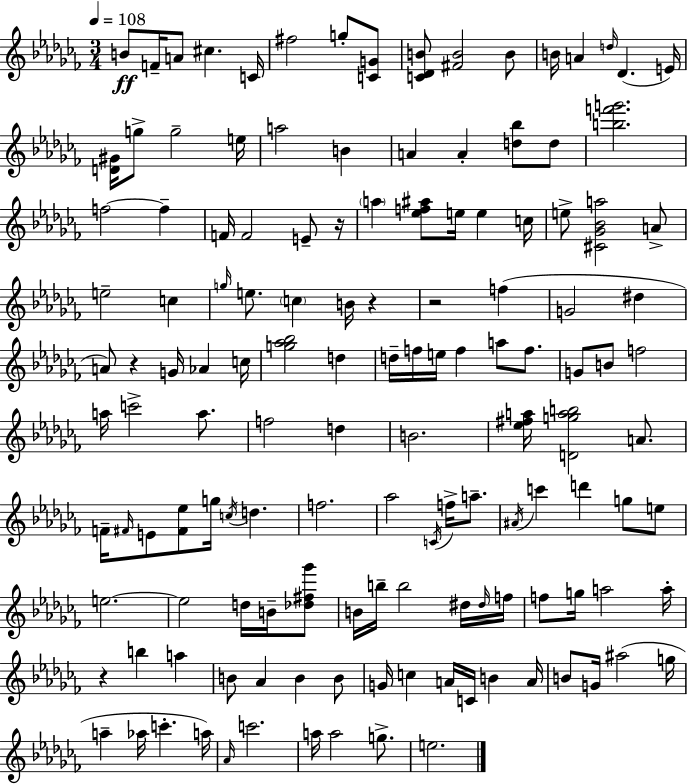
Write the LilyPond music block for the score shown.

{
  \clef treble
  \numericTimeSignature
  \time 3/4
  \key aes \minor
  \tempo 4 = 108
  b'8\ff f'16-- a'8 cis''4. c'16 | fis''2 g''8-. <c' g'>8 | <c' des' b'>8 <fis' b'>2 b'8 | b'16 a'4 \grace { d''16 }( des'4. e'16) | \break <d' gis'>16 g''8-> g''2-- e''16 | a''2 b'4 | a'4 a'4-. <d'' bes''>8 d''8 | <b'' f''' g'''>2. | \break f''2~ f''4-- | f'16 f'2 e'8-- r16 | \parenthesize a''4 <ees'' f'' ais''>8 e''16 e''4 c''16 | e''8-> <cis' ges' bes' a''>2 a'8-> | \break e''2-- c''4 | \grace { g''16 } e''8. \parenthesize c''4 b'16 r4 | r2 f''4( | g'2 dis''4 | \break a'8) r4 g'16 aes'4 c''16 | <g'' aes'' bes''>2 d''4 | d''16-- f''16 e''16 f''4 a''8 f''8. | g'8 b'8 f''2 | \break a''16 c'''2-> a''8. | f''2 d''4 | b'2. | <ees'' fis'' a''>16 <d' g'' a'' b''>2 a'8. | \break f'16-- \grace { fis'16 } e'8 <fis' ees''>8 g''16 \acciaccatura { c''16 } d''4. | f''2. | aes''2 \acciaccatura { c'16 } f''16-> a''8.-- | \acciaccatura { ais'16 } c'''4 d'''4 g''8 e''8 | \break e''2.~ | e''2 d''16 b'16-- <des'' fis'' ges'''>8 | b'16 b''16-- b''2 dis''16 \grace { dis''16 } f''16 | f''8 g''16 a''2 a''16-. | \break r4 b''4 a''4 | b'8 aes'4 b'4 b'8 | g'16 c''4 a'16 c'16 b'4 a'16 | b'8 g'16 ais''2( g''16 | \break a''4-- aes''16 c'''4.-. a''16) | \grace { aes'16 } c'''2. | a''16 a''2 g''8.-> | e''2. | \break \bar "|."
}